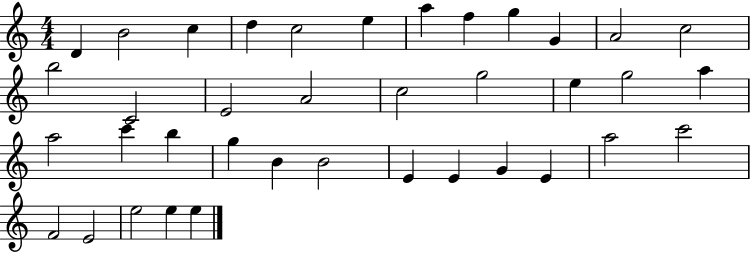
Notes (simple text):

D4/q B4/h C5/q D5/q C5/h E5/q A5/q F5/q G5/q G4/q A4/h C5/h B5/h C4/h E4/h A4/h C5/h G5/h E5/q G5/h A5/q A5/h C6/q B5/q G5/q B4/q B4/h E4/q E4/q G4/q E4/q A5/h C6/h F4/h E4/h E5/h E5/q E5/q